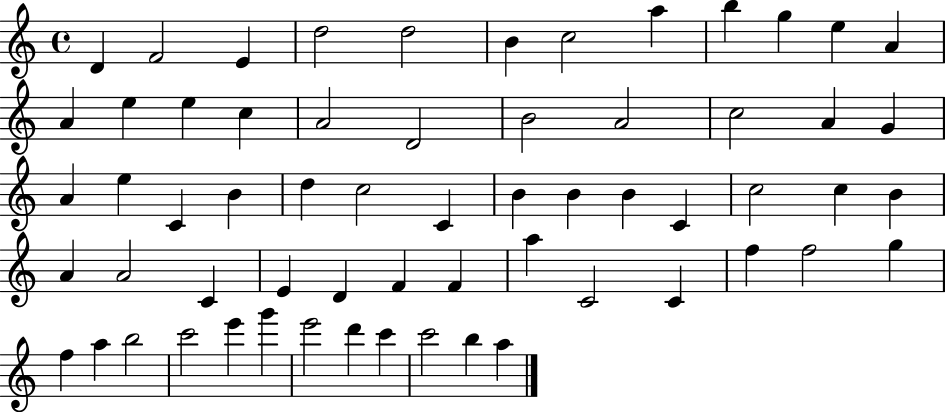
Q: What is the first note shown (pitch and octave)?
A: D4